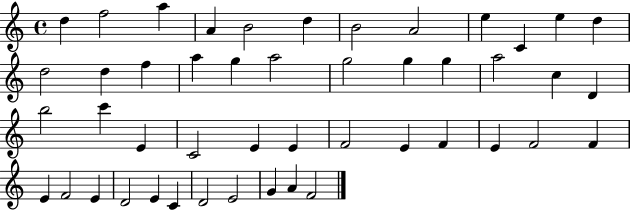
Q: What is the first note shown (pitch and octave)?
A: D5